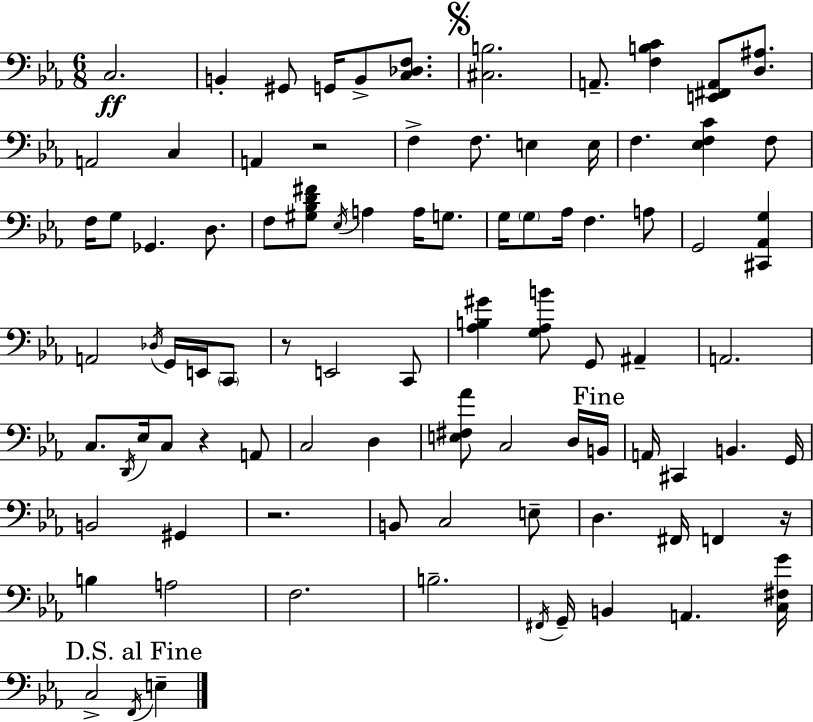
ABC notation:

X:1
T:
M:6/8
L:1/8
K:Eb clef=bass
!ff!C,6 | .=B,,2 ^G,, =G,,/2 !accent!=B,, [C,_D,F,]3/2 !segno!| [^C,=B,]6 | !tenuto!=A,,3/2 [F,=B,C]2 [=E,,^F,,=A,,] [D,^A,]3/2 |
=A,,4 C,2 | =A,,2 z4 | !accent!F,2 F,3/2 =E,2 =E,/2 | F,3 [E,F,C]2 F, |
F,/2 G, _G,,3 D,3/2 | F, [^G,B,D^F] {/E,/2} =A,2 =A,/2 =G,3/2 | G,/2 G, A,/2 F,3 =A, | G,,4 [^C,,A,,G,]2 |
=A,,4 {/_D,/2} G,,/2 =E,,/2 C,, | z =E,,4 C,, | [A,=B,^G]2 [=G,A,=B] =G,, !tenuto!^A,,2 | =A,,6 |
C,3/2 {/D,,/2} E,/2 C, z2 =A,, | C,4 D,2 | [=E,^F,A] C,4 D,/2 =B,,/2 "^Fine"| =A,,/2 ^C,,2 =B,,3 G,,/2 |
=B,,4 ^G,,2 | z6 | =B,, C,4 !tenuto!=E, | D,3 ^F,,/2 =F,,2 z/2 |
=B,2 =A,4 | F,6 | !tenuto!=B,6 | {/^F,,/2} !tenuto!G,,/2 =B,,2 =A,,3 [C,^F,G]/2 |
!accent!C,4 {/F,,/2} !tenuto!=E,2 "^D.S. al Fine"|]